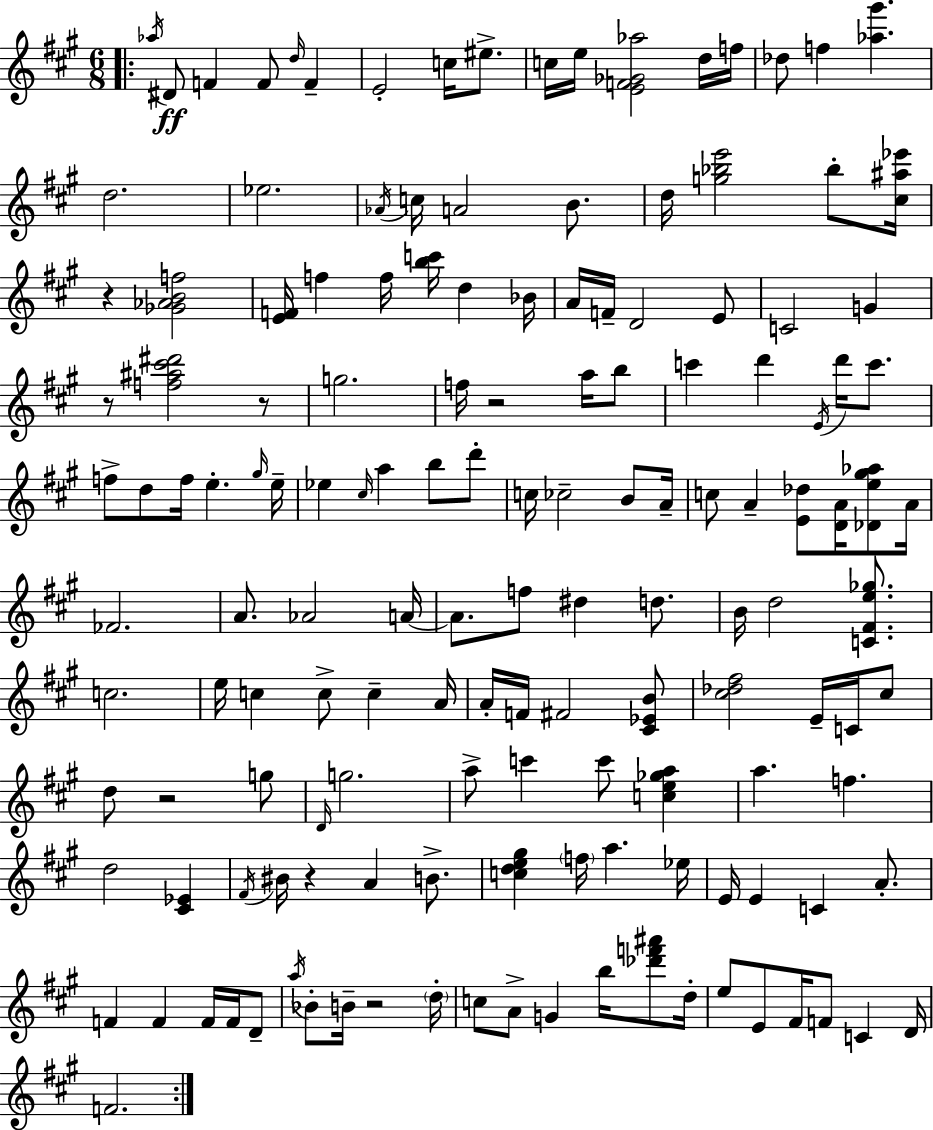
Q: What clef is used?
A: treble